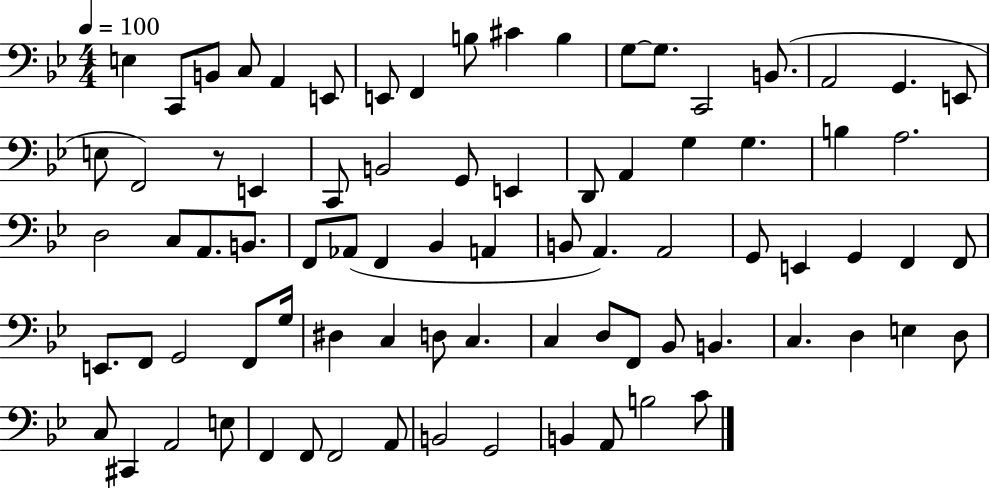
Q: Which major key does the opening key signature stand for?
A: Bb major